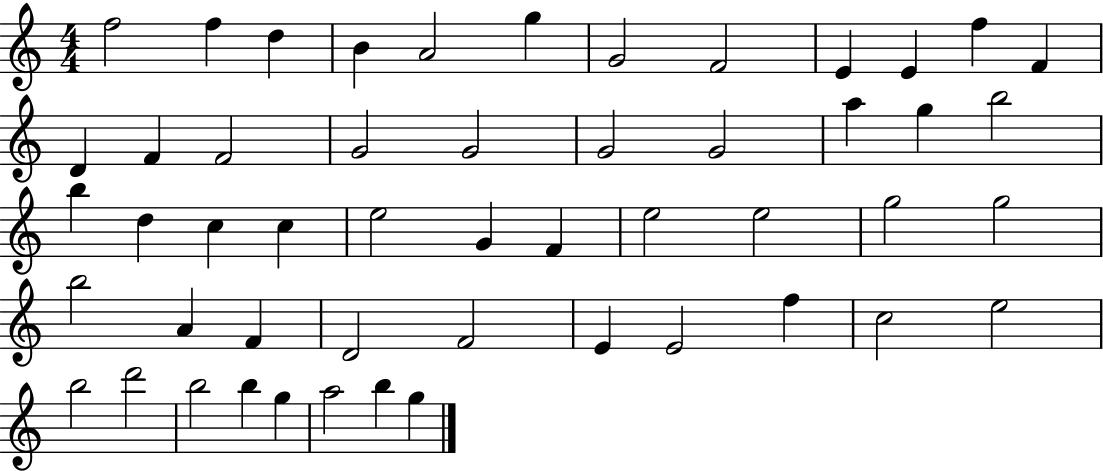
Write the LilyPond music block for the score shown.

{
  \clef treble
  \numericTimeSignature
  \time 4/4
  \key c \major
  f''2 f''4 d''4 | b'4 a'2 g''4 | g'2 f'2 | e'4 e'4 f''4 f'4 | \break d'4 f'4 f'2 | g'2 g'2 | g'2 g'2 | a''4 g''4 b''2 | \break b''4 d''4 c''4 c''4 | e''2 g'4 f'4 | e''2 e''2 | g''2 g''2 | \break b''2 a'4 f'4 | d'2 f'2 | e'4 e'2 f''4 | c''2 e''2 | \break b''2 d'''2 | b''2 b''4 g''4 | a''2 b''4 g''4 | \bar "|."
}